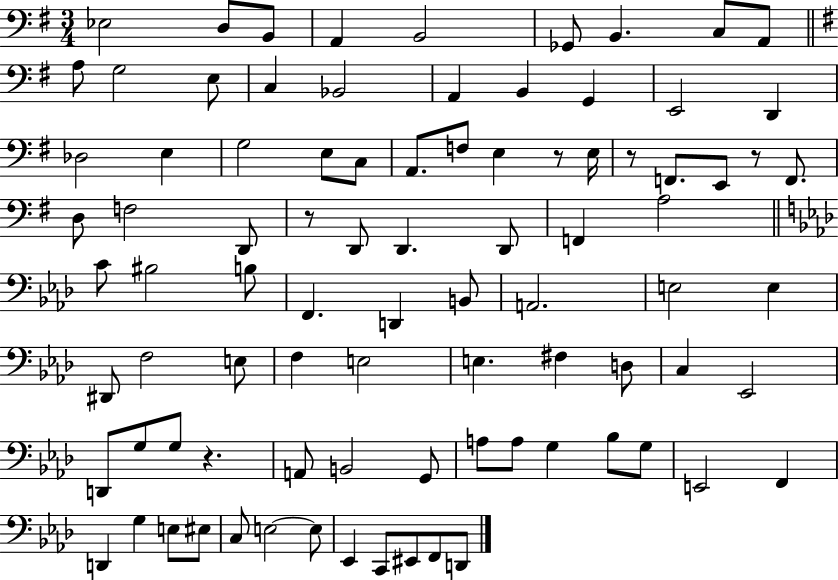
X:1
T:
M:3/4
L:1/8
K:G clef=bass
_E,4 D, B,, | A,,2 B,,4 | _G,, B,,3 C, A,, ||
K:G clef=bass
A, G,4 E, | C,2 _B,,4 | A,,2 B,,2 G,,2 | E,,4 D,,2 |
_D,4 E,2 | G,4 E, C, | A,,3/2 =F, E,2 z E,/2 | z =F,,3/2 E,, z =F,,3/2 |
D, =F,4 D,, | z D,, D,,3 D,, | =F,,2 A,4 ||
K:Fm clef=bass
C ^B,4 =B, | F,,3 =D,,2 =B,, | =A,,6 | =E,4 =E,2 |
^D,, F,4 =E, | F,2 =E,4 | =E,3 ^F,2 =D, | C,2 E,,4 |
=D,, G, G, z3 | =A,, =B,,4 G,, | =A, =A, G,2 B, G, | =E,,4 F,,2 |
=D,,2 G,2 =E, ^E, | C, =E,4- =E, | E,,2 C,, ^E,, F,, =D,, |]